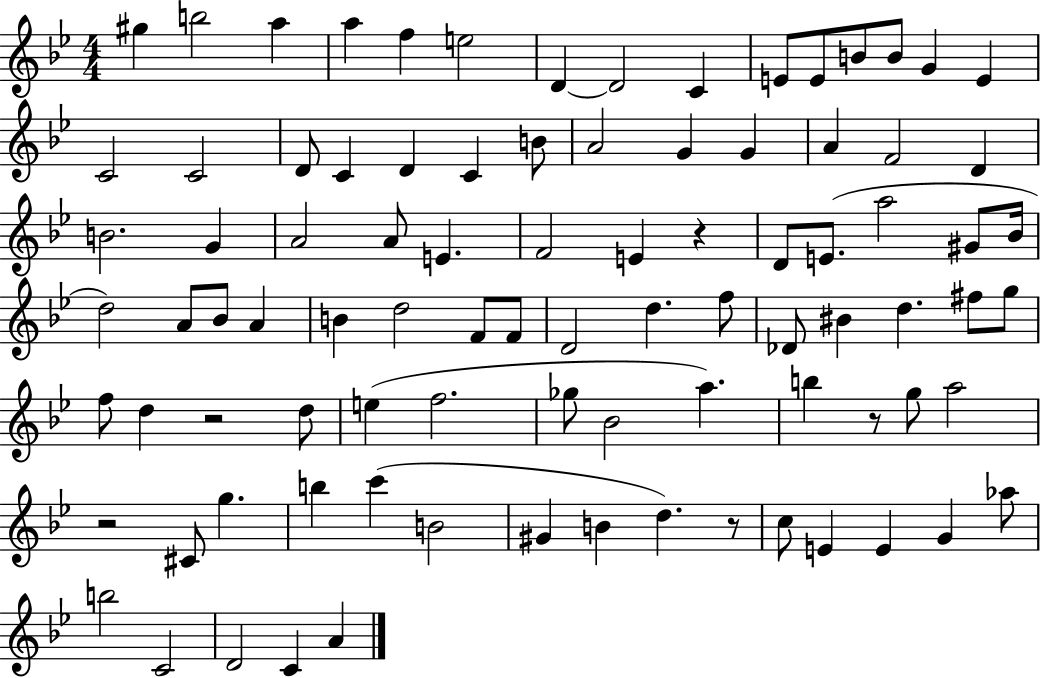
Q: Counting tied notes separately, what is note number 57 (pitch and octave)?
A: F5